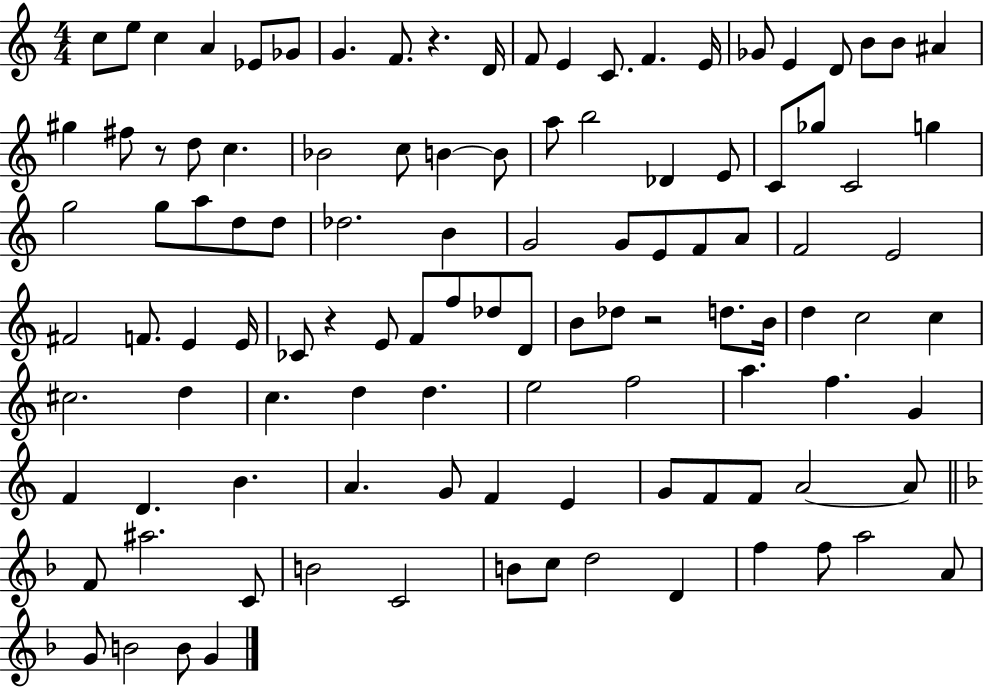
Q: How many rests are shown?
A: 4